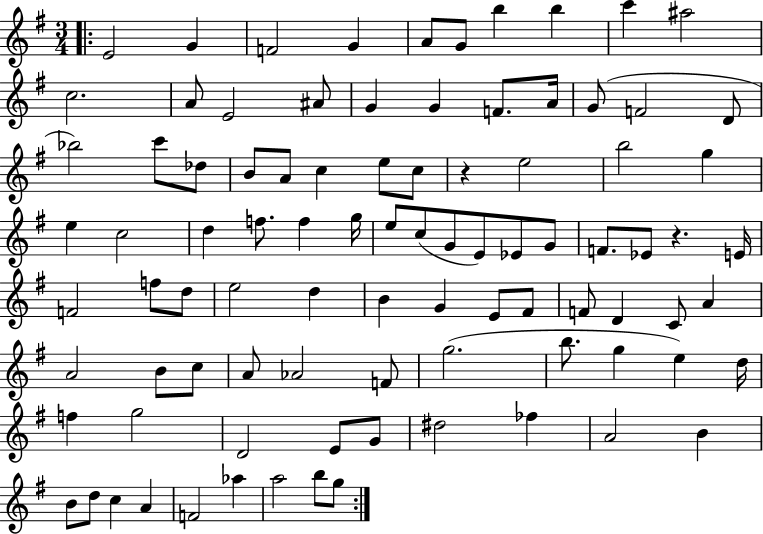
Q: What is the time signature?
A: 3/4